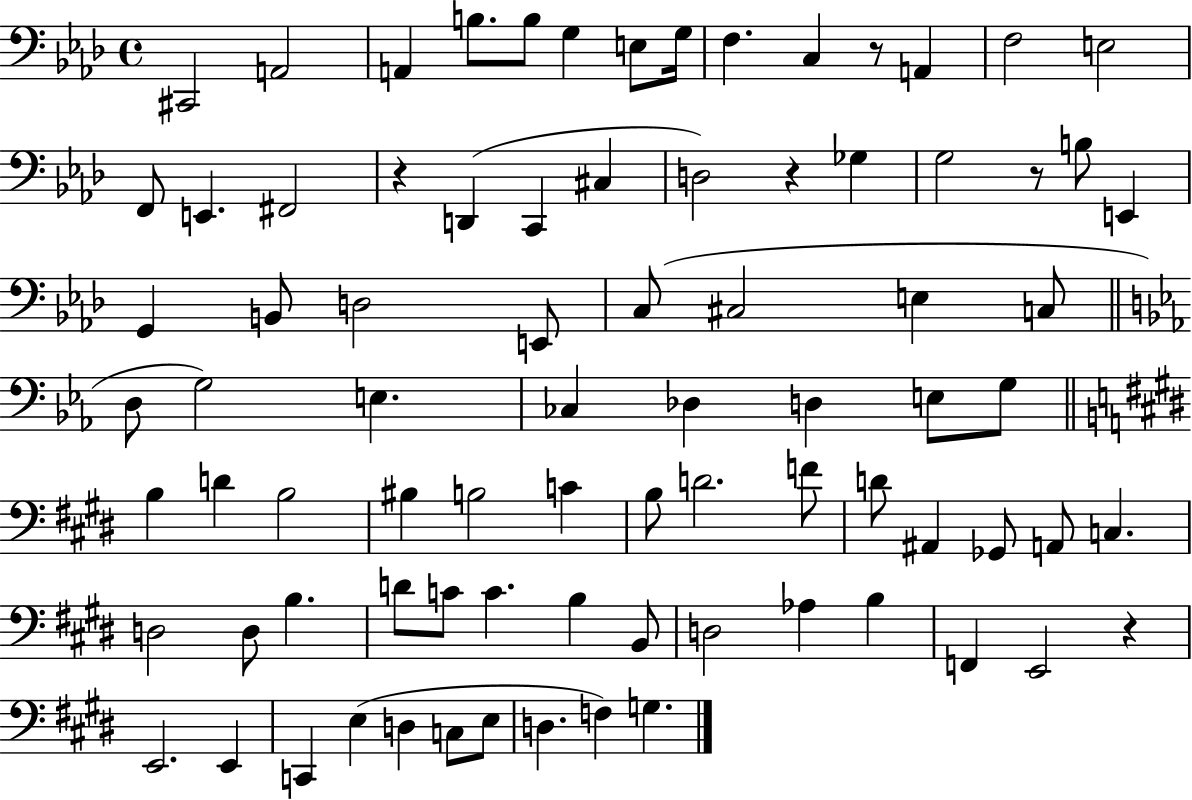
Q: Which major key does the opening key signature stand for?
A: Ab major